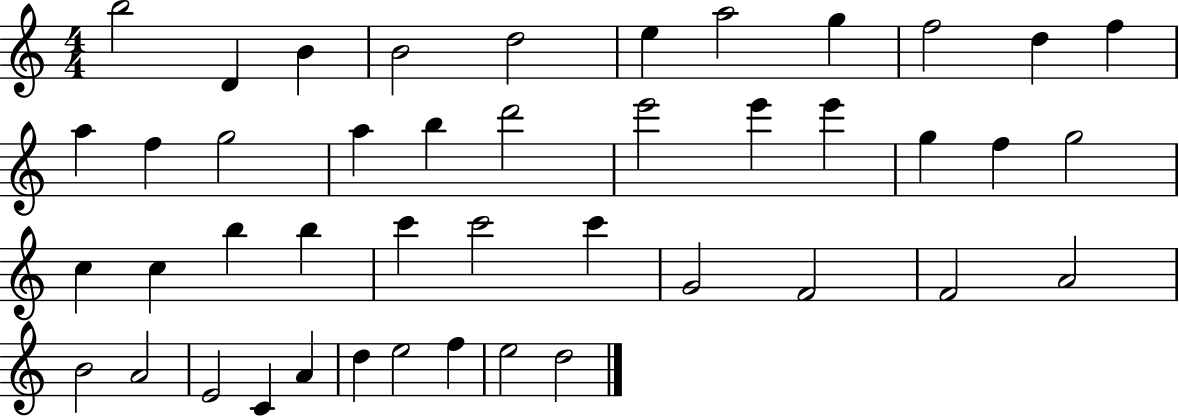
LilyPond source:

{
  \clef treble
  \numericTimeSignature
  \time 4/4
  \key c \major
  b''2 d'4 b'4 | b'2 d''2 | e''4 a''2 g''4 | f''2 d''4 f''4 | \break a''4 f''4 g''2 | a''4 b''4 d'''2 | e'''2 e'''4 e'''4 | g''4 f''4 g''2 | \break c''4 c''4 b''4 b''4 | c'''4 c'''2 c'''4 | g'2 f'2 | f'2 a'2 | \break b'2 a'2 | e'2 c'4 a'4 | d''4 e''2 f''4 | e''2 d''2 | \break \bar "|."
}